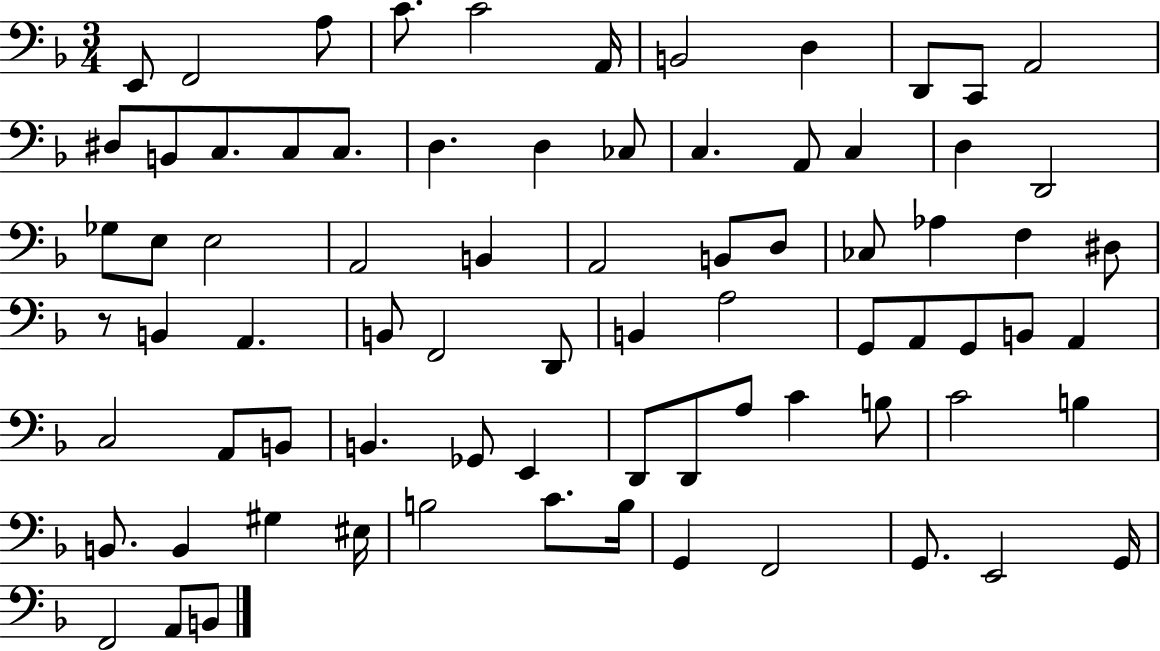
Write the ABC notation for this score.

X:1
T:
M:3/4
L:1/8
K:F clef=bass
E,, F,,4 A, | C3/2 C4 A,,/2 | =B,,4 D,2 | D,, C,, A,,4 |
^D, =B,, C,3/2 C, C,3/2 | D,3 D,2 _C, | C,3 A,, C,2 | D,2 D,,4 |
_G, E, E,4 | A,,4 =B,,2 | A,,4 =B,, D, | _C, _A,2 F,2 ^D, |
z =B,,2 A,,3 | =B,, F,,4 D,, | =B,,2 A,4 | G,, A,, G,, =B,, A,,2 |
C,4 A,, =B,, | =B,,3 _G,, E,,2 | D,, D,, A, C2 =B, | C4 =B,2 |
=B,,3/2 =B,,2 ^G,2 ^E,/2 | =B,4 C3/2 =B,/2 | G,,2 F,,4 | G,,3/2 E,,4 G,,/2 |
F,,4 A,, =B,, |]